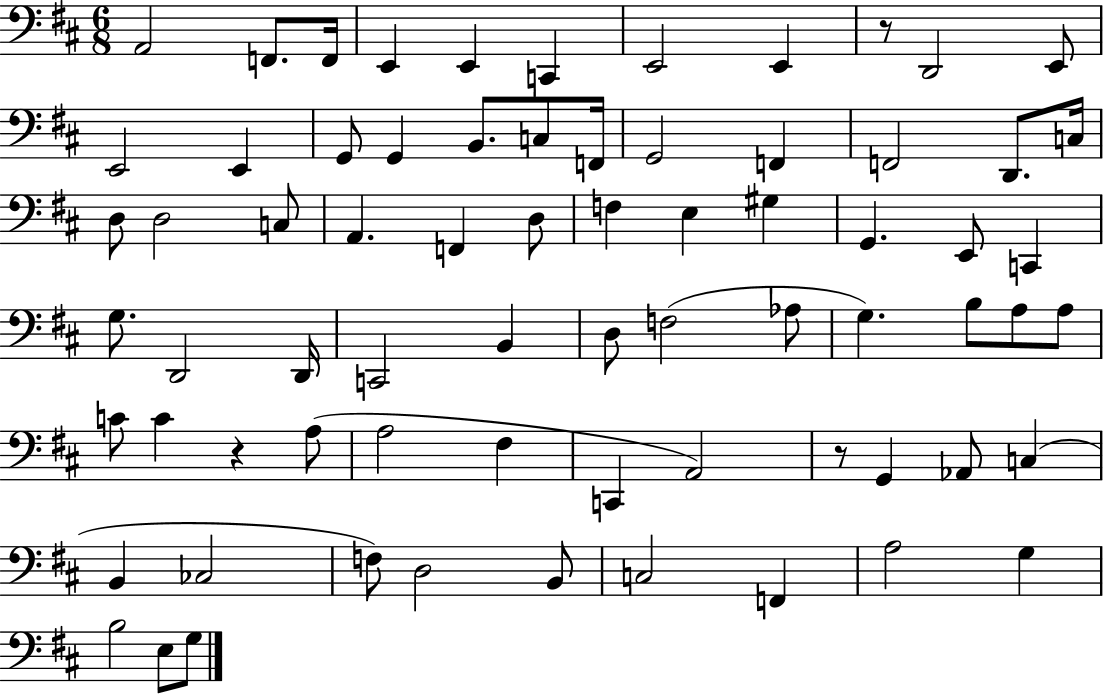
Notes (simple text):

A2/h F2/e. F2/s E2/q E2/q C2/q E2/h E2/q R/e D2/h E2/e E2/h E2/q G2/e G2/q B2/e. C3/e F2/s G2/h F2/q F2/h D2/e. C3/s D3/e D3/h C3/e A2/q. F2/q D3/e F3/q E3/q G#3/q G2/q. E2/e C2/q G3/e. D2/h D2/s C2/h B2/q D3/e F3/h Ab3/e G3/q. B3/e A3/e A3/e C4/e C4/q R/q A3/e A3/h F#3/q C2/q A2/h R/e G2/q Ab2/e C3/q B2/q Cb3/h F3/e D3/h B2/e C3/h F2/q A3/h G3/q B3/h E3/e G3/e